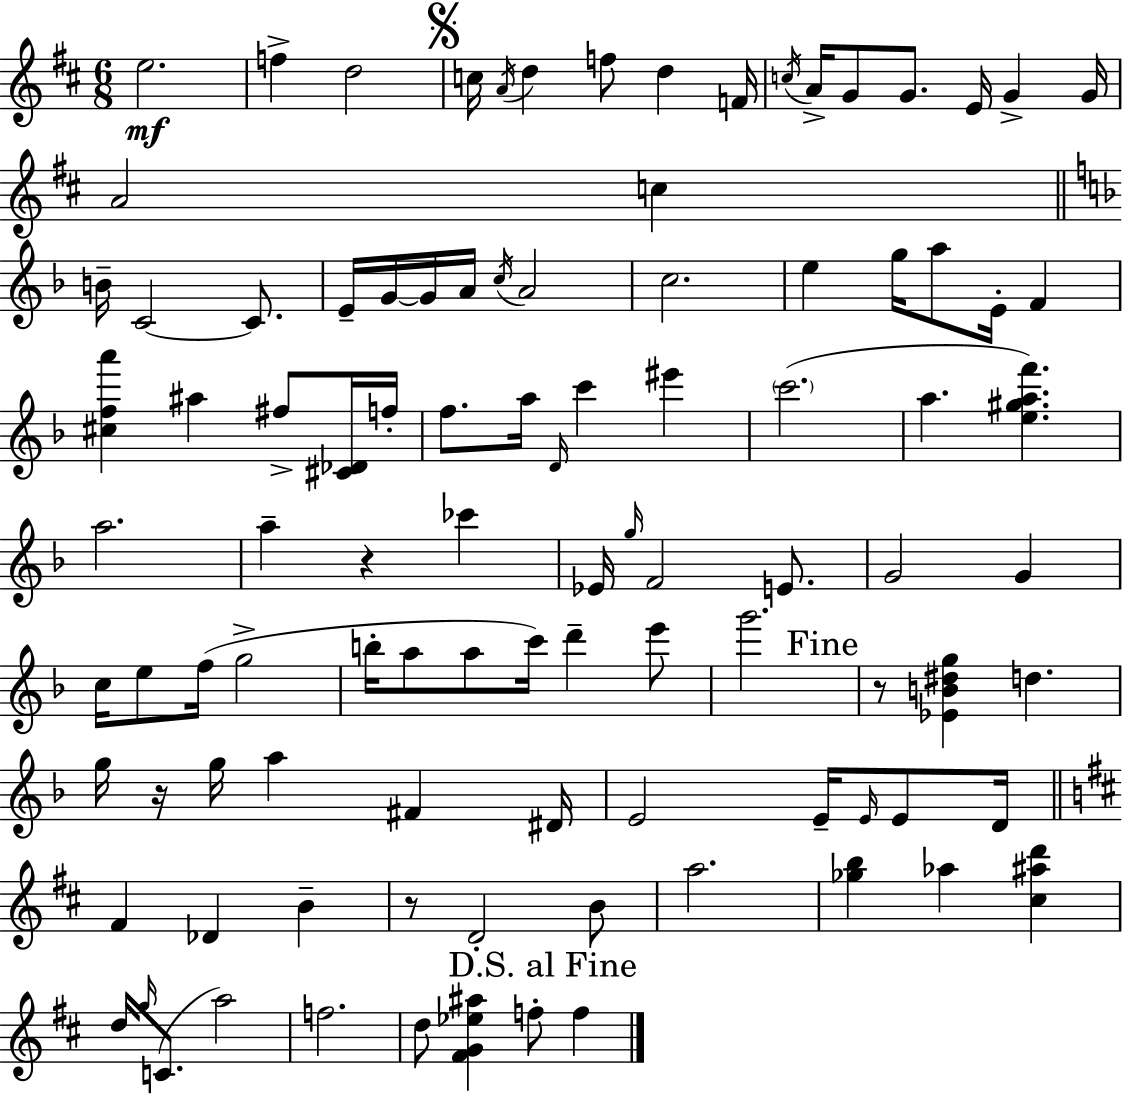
E5/h. F5/q D5/h C5/s {A4/s} D5/q F5/e D5/q F4/s {C5/s} A4/s G4/e G4/e. E4/s G4/q G4/s A4/h C5/q B4/s C4/h C4/e. E4/s G4/s G4/s A4/s {C5/s} A4/h C5/h. E5/q G5/s A5/e E4/s F4/q [C#5,F5,A6]/q A#5/q F#5/e [C#4,Db4]/s F5/s F5/e. A5/s {D4/s} C6/q E#6/q C6/h. A5/q. [E5,G#5,A5,F6]/q. A5/h. A5/q R/q Cb6/q Eb4/s {G5/s} F4/h E4/e. G4/h G4/q C5/s E5/e F5/s G5/h B5/s A5/e A5/e C6/s D6/q E6/e G6/h. R/e [Eb4,B4,D#5,G5]/q D5/q. G5/s R/s G5/s A5/q F#4/q D#4/s E4/h E4/s {E4/s} E4/e D4/s F#4/q Db4/q B4/q R/e D4/h B4/e A5/h. [Gb5,B5]/q Ab5/q [C#5,A#5,D6]/q D5/s {G5/s} C4/e. A5/h F5/h. D5/e [F#4,G4,Eb5,A#5]/q F5/e F5/q